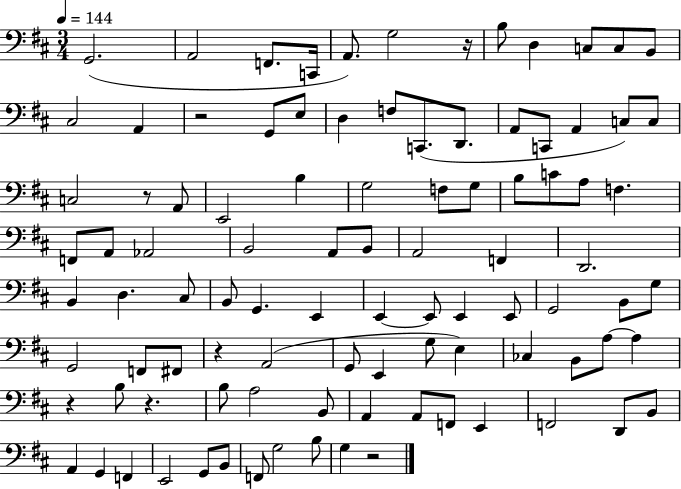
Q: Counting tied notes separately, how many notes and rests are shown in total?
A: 97